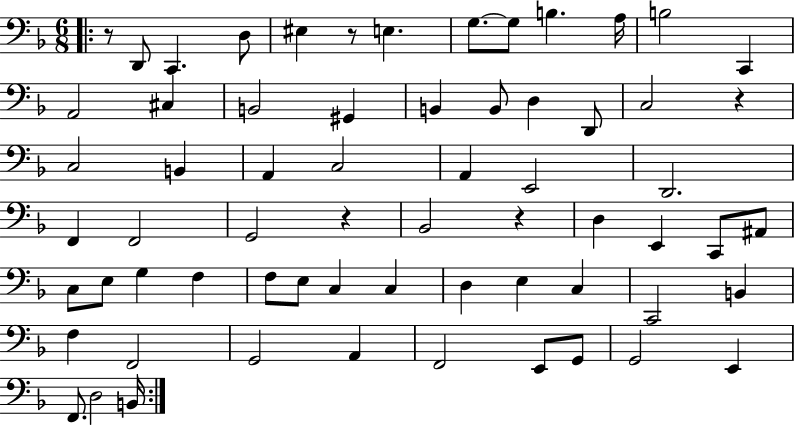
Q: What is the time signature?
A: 6/8